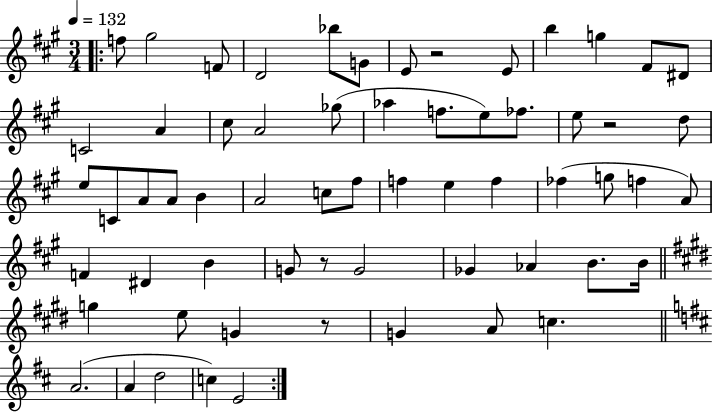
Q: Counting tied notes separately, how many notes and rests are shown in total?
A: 62